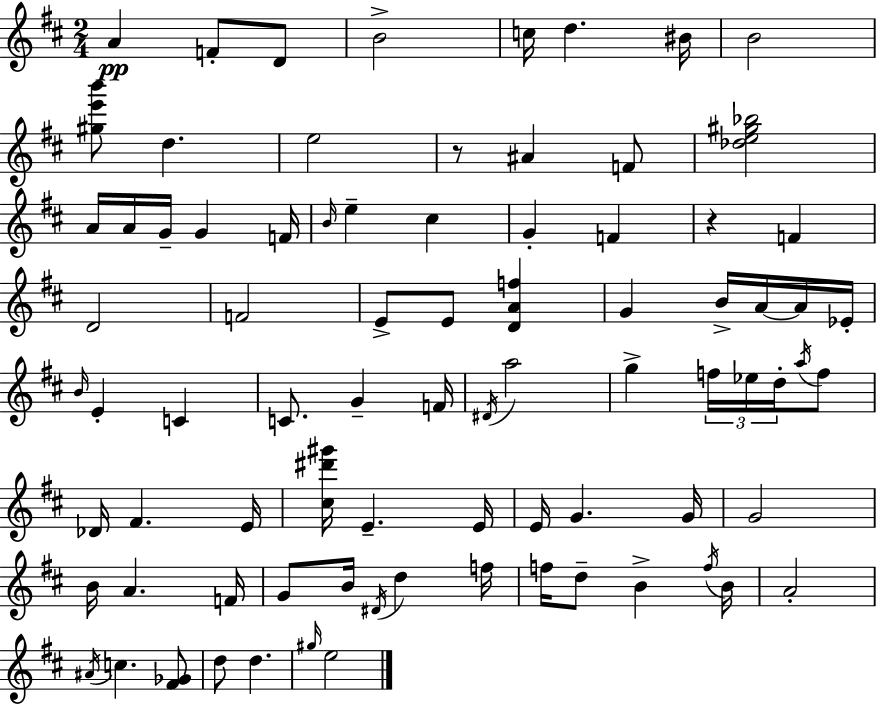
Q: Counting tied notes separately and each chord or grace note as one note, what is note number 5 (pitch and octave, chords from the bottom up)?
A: C5